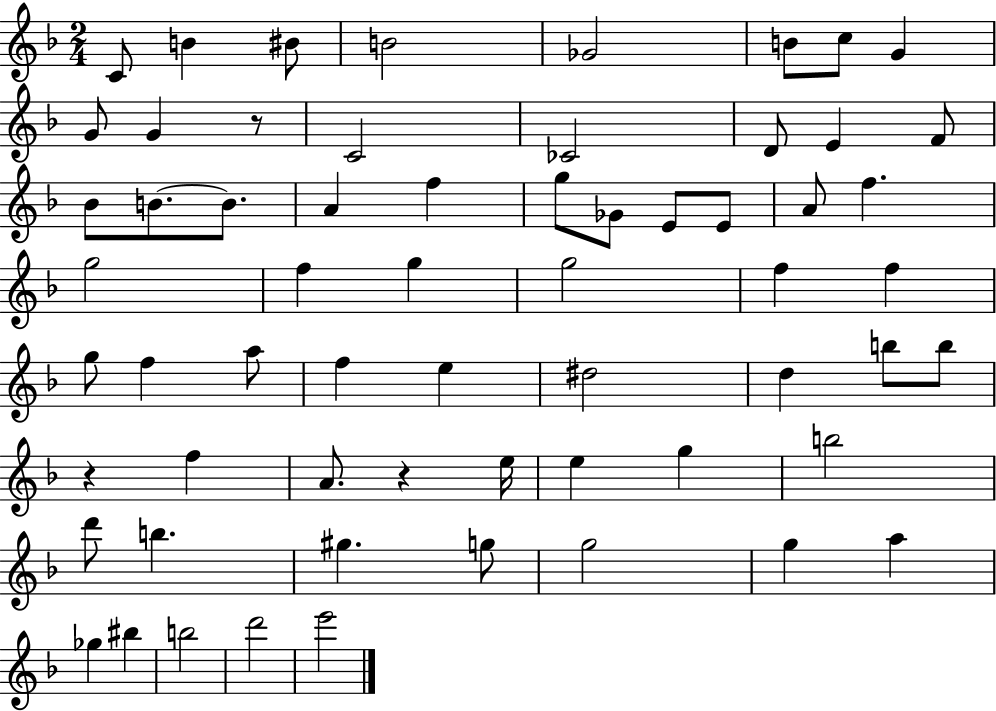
C4/e B4/q B#4/e B4/h Gb4/h B4/e C5/e G4/q G4/e G4/q R/e C4/h Cb4/h D4/e E4/q F4/e Bb4/e B4/e. B4/e. A4/q F5/q G5/e Gb4/e E4/e E4/e A4/e F5/q. G5/h F5/q G5/q G5/h F5/q F5/q G5/e F5/q A5/e F5/q E5/q D#5/h D5/q B5/e B5/e R/q F5/q A4/e. R/q E5/s E5/q G5/q B5/h D6/e B5/q. G#5/q. G5/e G5/h G5/q A5/q Gb5/q B#5/q B5/h D6/h E6/h